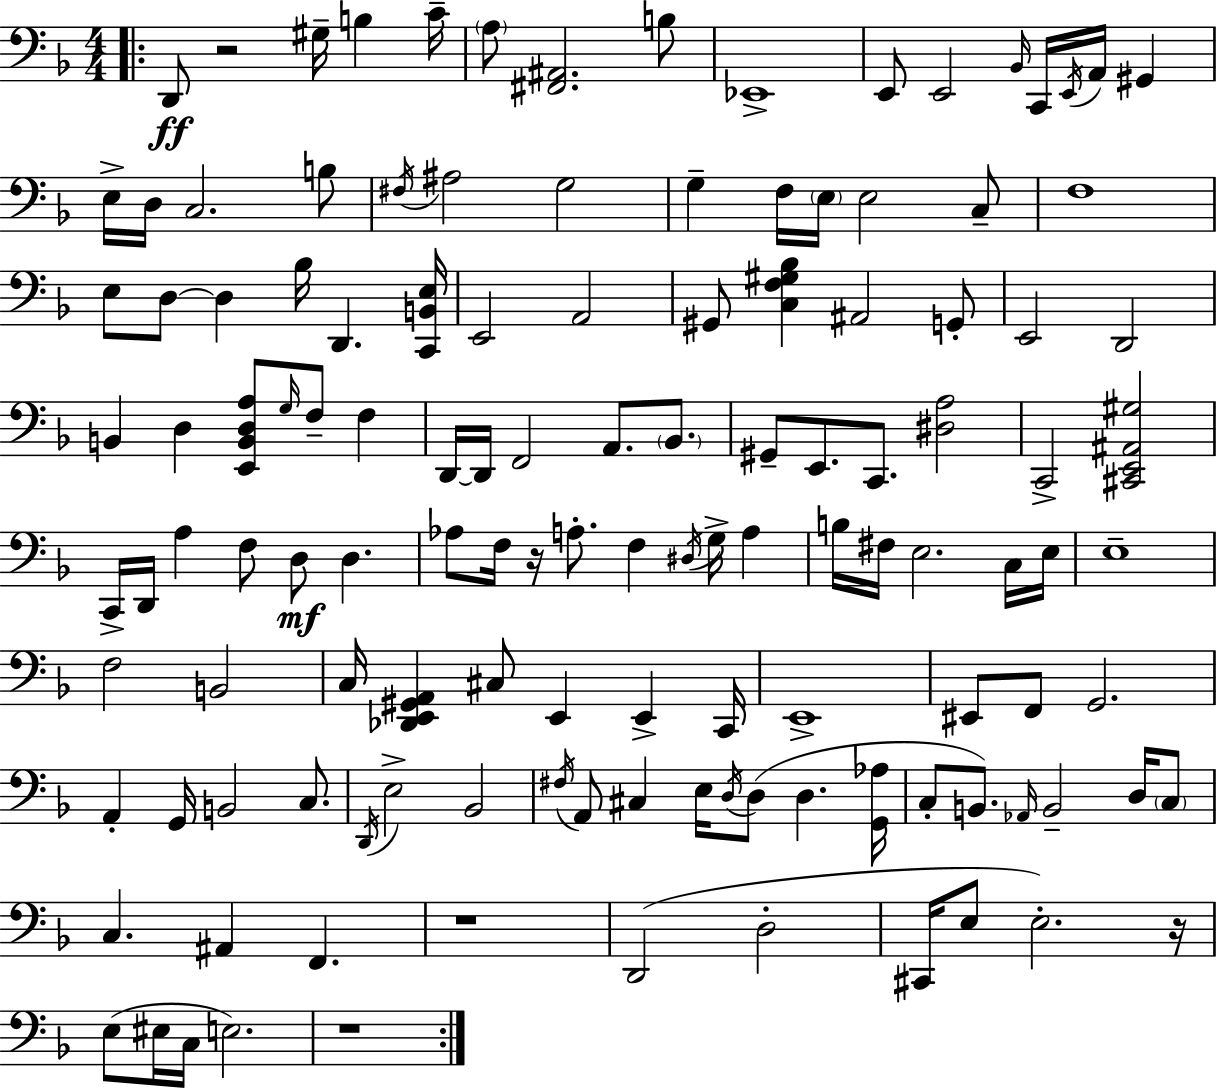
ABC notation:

X:1
T:
M:4/4
L:1/8
K:F clef=bass
|: !ff!D,, z4 !tenuto!^G,/2 =B,2 !tenuto!C/2 | A, [^F,,^A,,]6 =B, | !accent!_E,,8 | E,, E,,4 {B,,/2} C,,/2 {/E,,/2} A,,/2 ^G,,2 |
!accent!E,/2 D,/2 C,6 =B, | {/^F,/2} ^A,4 G,4 | !tenuto!G,2 F,/2 E,/2 E,4 !tenuto!C, | F,8 |
E, D,- D,2 B,/2 D,,3 [C,,=B,,E,]/2 | E,,4 A,,4 | ^G,, [C,F,^G,B,]2 ^A,,4 .=G,, | E,,4 D,,4 |
=B,,2 D,2 [E,,=B,,D,A,] {G,/2} !tenuto!F, F,2 | D,,/2- D,,/2 F,,4 A,,3/2 B,,3/2 | !tenuto!^G,, E,,3/2 C,,3/2 [^D,A,]4 | !accent!C,,4 [^C,,E,,^A,,^G,]4 |
!accent!C,,/2 D,,/2 A,2 F, !mf!D, D,3 | _A, F,/2 z/2 .=A,3/2 F,2 {/^D,/2} !accent!G,/2 =A,2 | =B,/2 ^F,/2 E,6 C,/2 E,/2 | !tenuto!E,8 |
F,4 =B,,4 | C,/2 [_D,,E,,^G,,A,,]2 ^C, E,,2 !accent!E,,2 =C,,/2 | !accent!E,,8 | ^E,, F,, G,,6 |
.A,,2 G,,/2 =B,,4 C,3/2 | {/D,,/2} !accent!E,4 B,,4 | {/^F,/2} A,, ^C,2 E,/2 {/D,/2} (D, D,3 [G,,_A,]/2 | .C, =B,,3/2) {_A,,/2} !tenuto!=B,,4 D,/2 C, |
C,3 ^A,,2 F,,3 | z8 | (D,,4 .D,4 | ^C,,/2 E, .E,6) z/2 |
(E, ^E,/2 C,/2 =E,6) | z8 :|